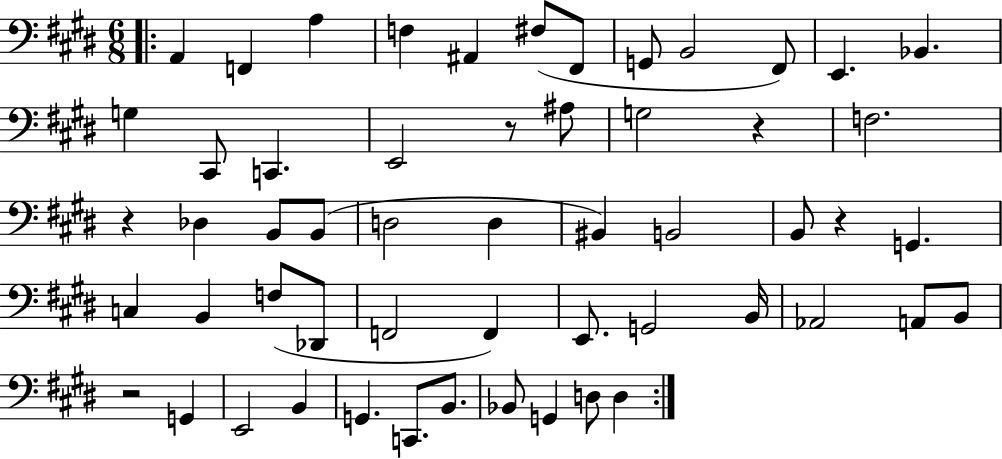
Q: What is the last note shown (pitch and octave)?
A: D3